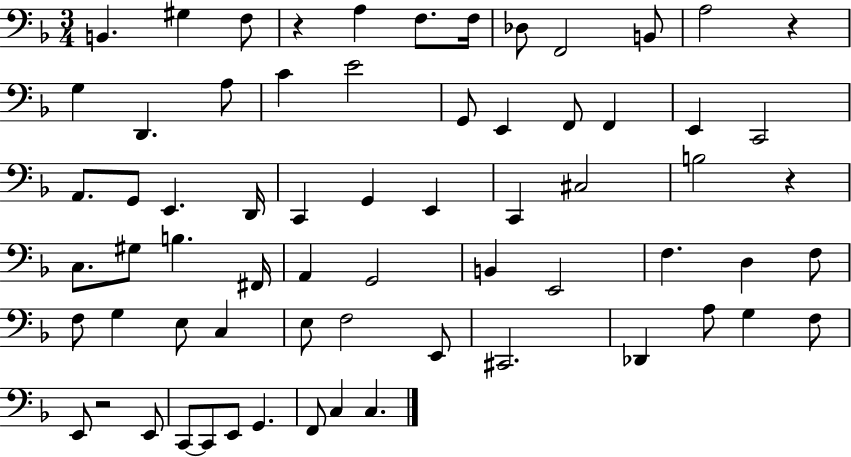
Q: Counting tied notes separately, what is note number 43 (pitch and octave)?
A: F3